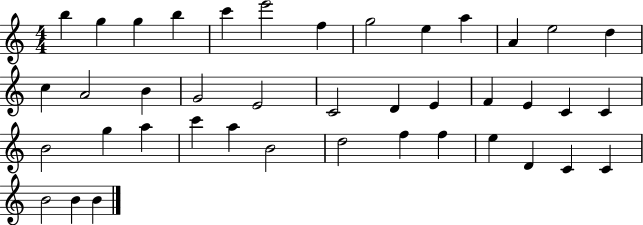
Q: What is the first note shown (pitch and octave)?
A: B5